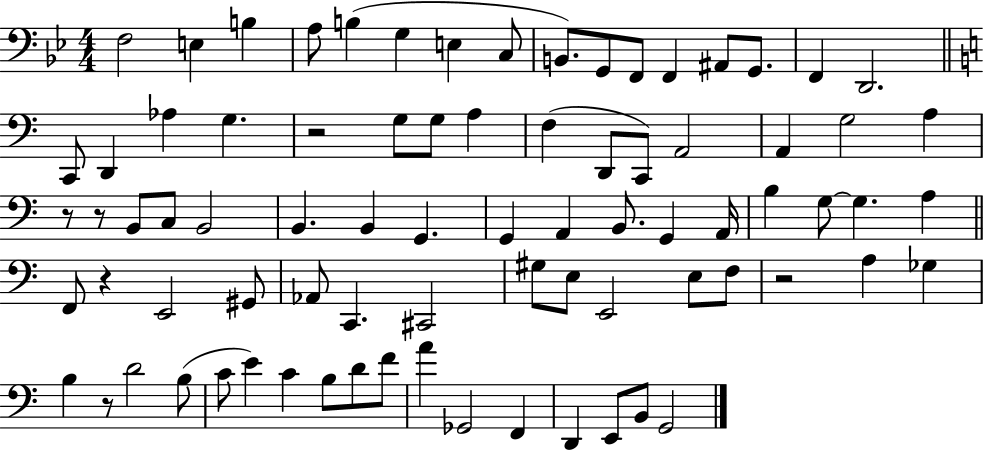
{
  \clef bass
  \numericTimeSignature
  \time 4/4
  \key bes \major
  f2 e4 b4 | a8 b4( g4 e4 c8 | b,8.) g,8 f,8 f,4 ais,8 g,8. | f,4 d,2. | \break \bar "||" \break \key c \major c,8 d,4 aes4 g4. | r2 g8 g8 a4 | f4( d,8 c,8) a,2 | a,4 g2 a4 | \break r8 r8 b,8 c8 b,2 | b,4. b,4 g,4. | g,4 a,4 b,8. g,4 a,16 | b4 g8~ g4. a4 | \break \bar "||" \break \key a \minor f,8 r4 e,2 gis,8 | aes,8 c,4. cis,2 | gis8 e8 e,2 e8 f8 | r2 a4 ges4 | \break b4 r8 d'2 b8( | c'8 e'4) c'4 b8 d'8 f'8 | a'4 ges,2 f,4 | d,4 e,8 b,8 g,2 | \break \bar "|."
}